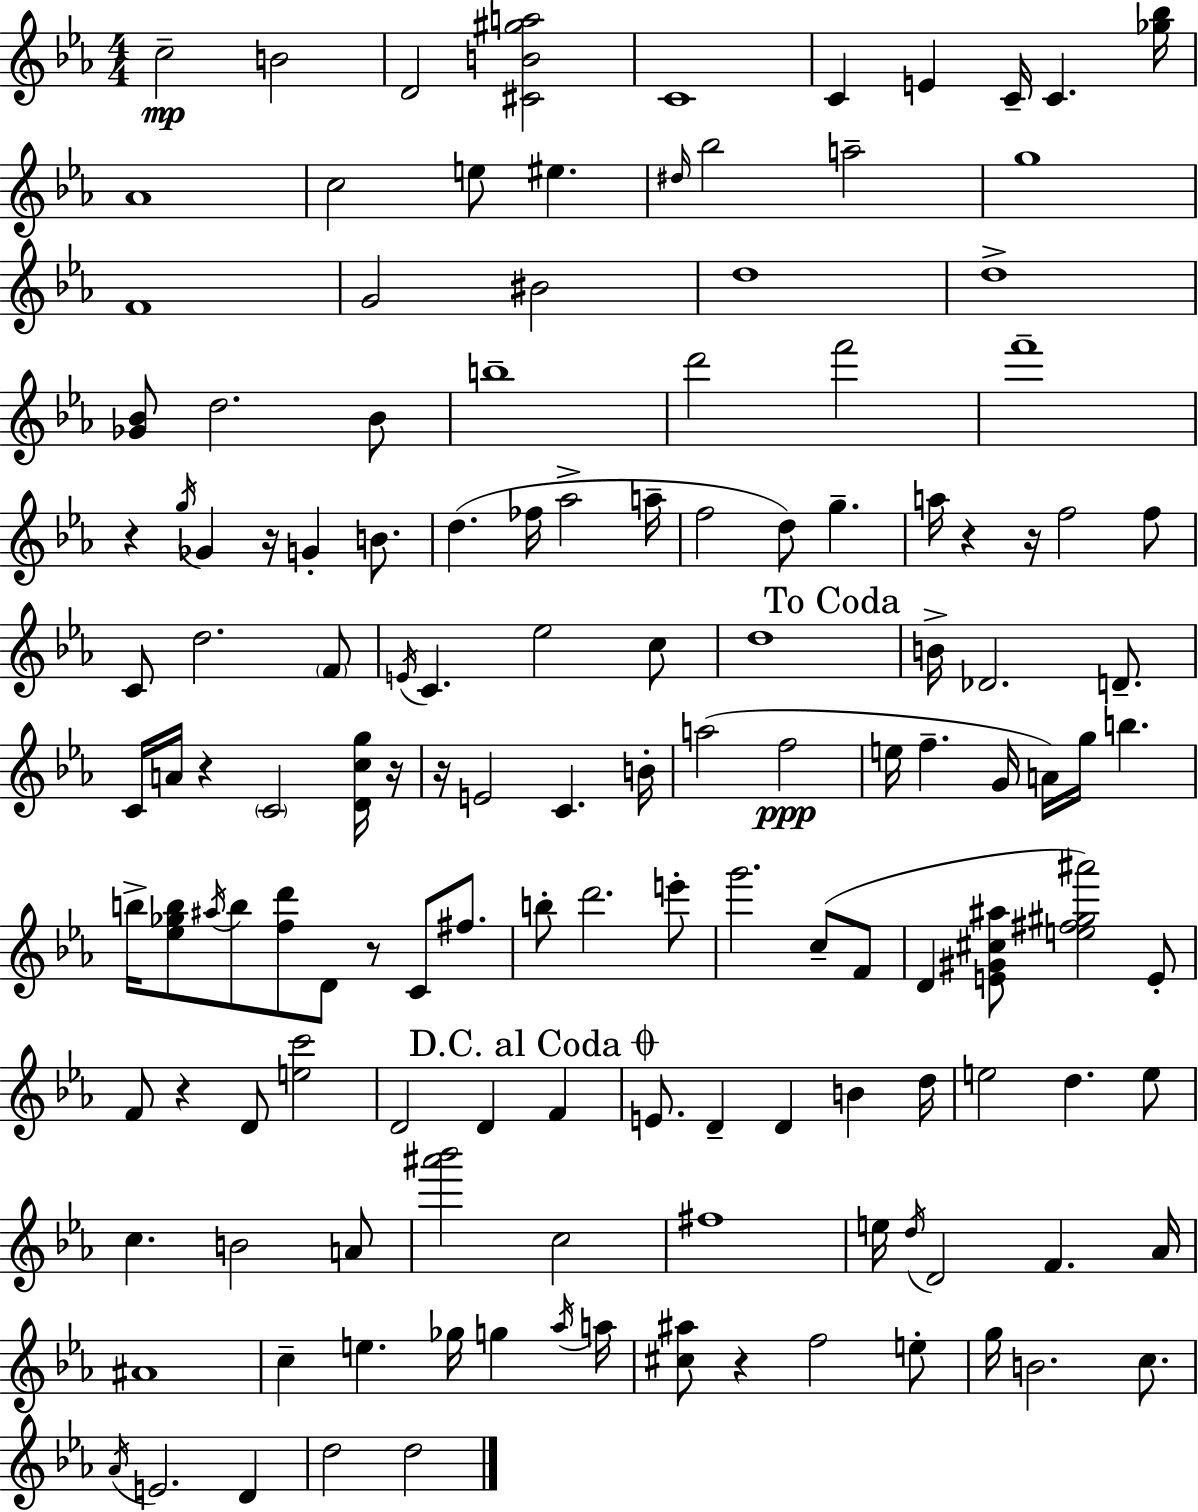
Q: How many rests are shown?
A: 10